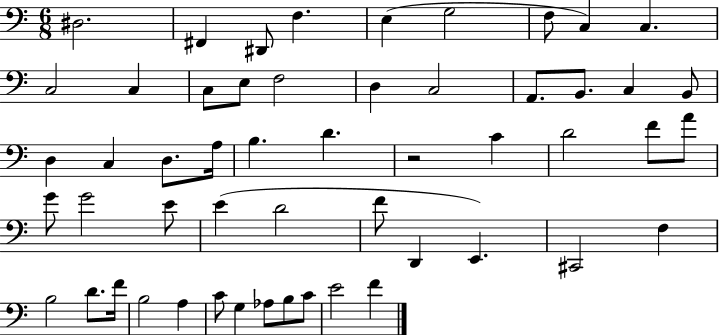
{
  \clef bass
  \numericTimeSignature
  \time 6/8
  \key c \major
  dis2. | fis,4 dis,8 f4. | e4( g2 | f8 c4) c4. | \break c2 c4 | c8 e8 f2 | d4 c2 | a,8. b,8. c4 b,8 | \break d4 c4 d8. a16 | b4. d'4. | r2 c'4 | d'2 f'8 a'8 | \break g'8 g'2 e'8 | e'4( d'2 | f'8 d,4 e,4.) | cis,2 f4 | \break b2 d'8. f'16 | b2 a4 | c'8 g4 aes8 b8 c'8 | e'2 f'4 | \break \bar "|."
}